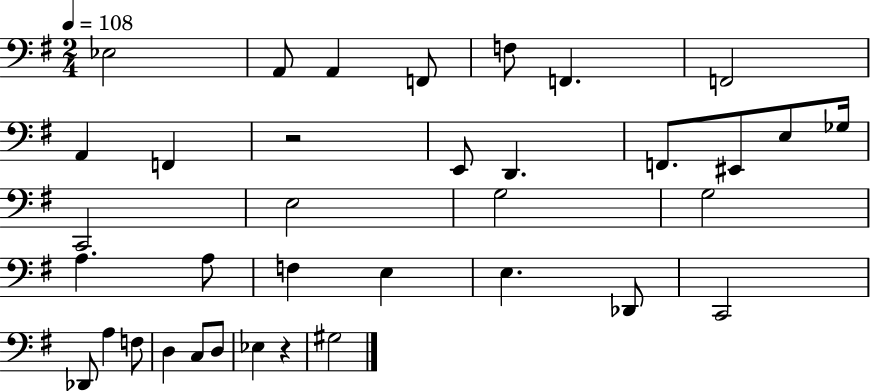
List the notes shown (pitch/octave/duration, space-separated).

Eb3/h A2/e A2/q F2/e F3/e F2/q. F2/h A2/q F2/q R/h E2/e D2/q. F2/e. E#2/e E3/e Gb3/s C2/h E3/h G3/h G3/h A3/q. A3/e F3/q E3/q E3/q. Db2/e C2/h Db2/e A3/q F3/e D3/q C3/e D3/e Eb3/q R/q G#3/h